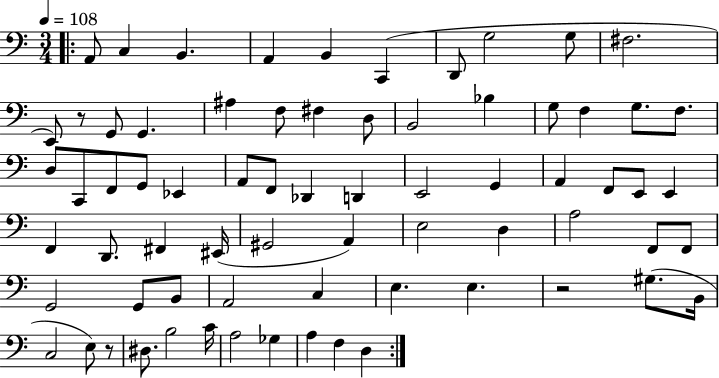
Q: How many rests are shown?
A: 3